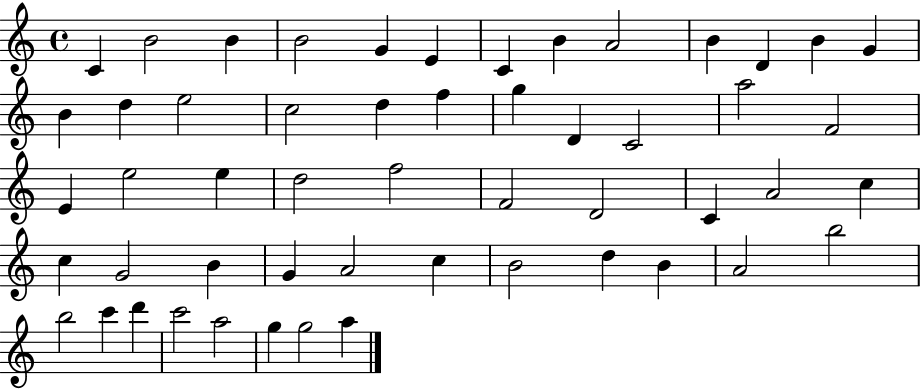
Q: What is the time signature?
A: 4/4